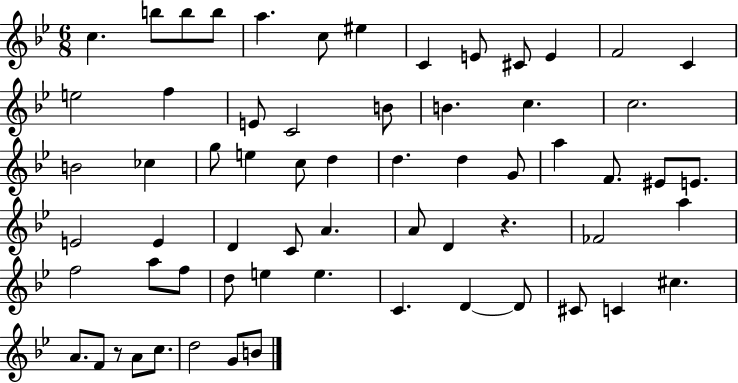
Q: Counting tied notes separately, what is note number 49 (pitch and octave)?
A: E5